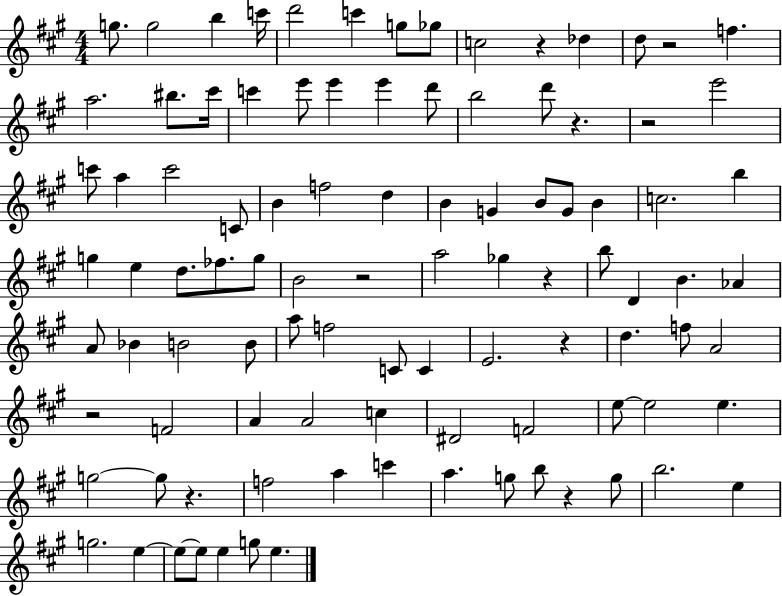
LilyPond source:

{
  \clef treble
  \numericTimeSignature
  \time 4/4
  \key a \major
  g''8. g''2 b''4 c'''16 | d'''2 c'''4 g''8 ges''8 | c''2 r4 des''4 | d''8 r2 f''4. | \break a''2. bis''8. cis'''16 | c'''4 e'''8 e'''4 e'''4 d'''8 | b''2 d'''8 r4. | r2 e'''2 | \break c'''8 a''4 c'''2 c'8 | b'4 f''2 d''4 | b'4 g'4 b'8 g'8 b'4 | c''2. b''4 | \break g''4 e''4 d''8. fes''8. g''8 | b'2 r2 | a''2 ges''4 r4 | b''8 d'4 b'4. aes'4 | \break a'8 bes'4 b'2 b'8 | a''8 f''2 c'8 c'4 | e'2. r4 | d''4. f''8 a'2 | \break r2 f'2 | a'4 a'2 c''4 | dis'2 f'2 | e''8~ e''2 e''4. | \break g''2~ g''8 r4. | f''2 a''4 c'''4 | a''4. g''8 b''8 r4 g''8 | b''2. e''4 | \break g''2. e''4~ | e''8~ e''8 e''4 g''8 e''4. | \bar "|."
}